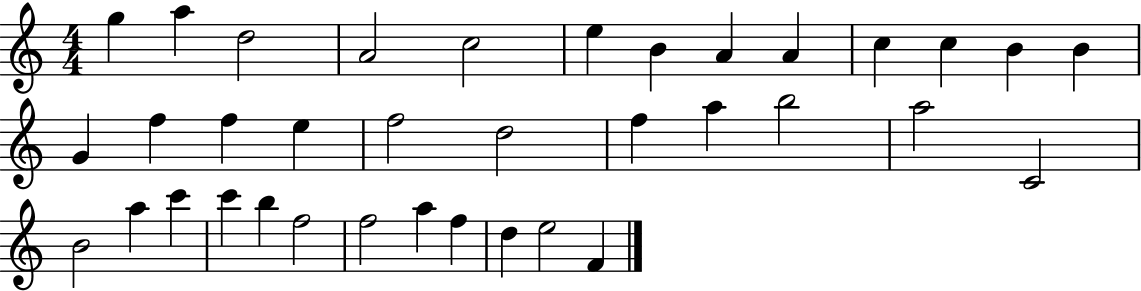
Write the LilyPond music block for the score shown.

{
  \clef treble
  \numericTimeSignature
  \time 4/4
  \key c \major
  g''4 a''4 d''2 | a'2 c''2 | e''4 b'4 a'4 a'4 | c''4 c''4 b'4 b'4 | \break g'4 f''4 f''4 e''4 | f''2 d''2 | f''4 a''4 b''2 | a''2 c'2 | \break b'2 a''4 c'''4 | c'''4 b''4 f''2 | f''2 a''4 f''4 | d''4 e''2 f'4 | \break \bar "|."
}